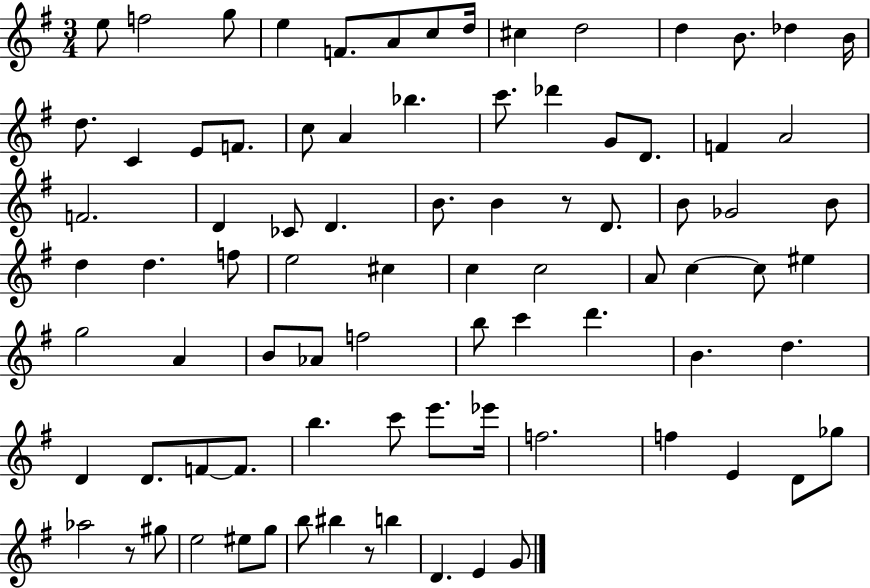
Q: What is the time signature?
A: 3/4